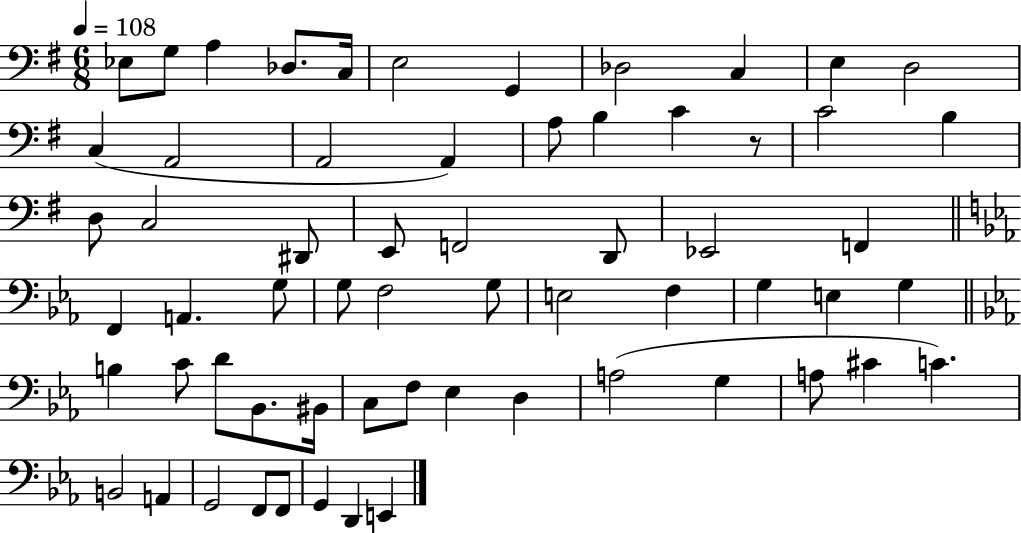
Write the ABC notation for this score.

X:1
T:
M:6/8
L:1/8
Q:1/4=108
K:G clef=bass
_E, G, A,2 _D,3/2 C,/2 | E,4 G,,2 | _D,4 C,2 | E,2 D,4 |
(C,2 A,,4 | A,,4 A,,2) | A, B,2 C2 z | C4 B,2 |
D, C,4 ^D,, | E,, =F,,4 D,, | _E,,4 =F,,2 ||
K:Eb clef=bass
F,,2 =A,,3 G, | G, F,4 G, | =E,4 F,2 | G,2 =E,2 G,2 ||
K:Eb clef=bass
=B,2 C D _B,,3/2 ^B,,/2 | C, F, E,2 D,2 | (=A,4 G,2 | =A, ^C2 =C3) |
=B,,4 =A,,2 | G,,4 F,, F,, | G,,2 D,,2 =E,,2 |]